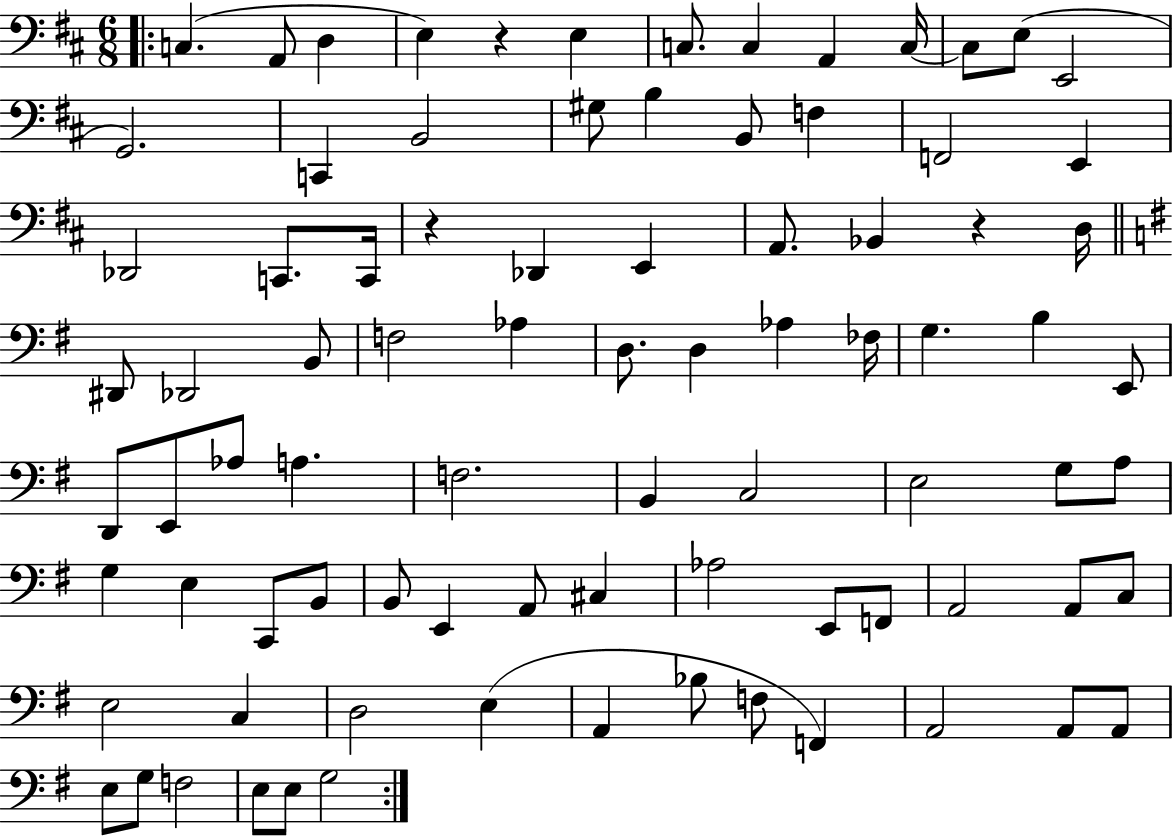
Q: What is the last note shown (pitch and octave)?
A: G3